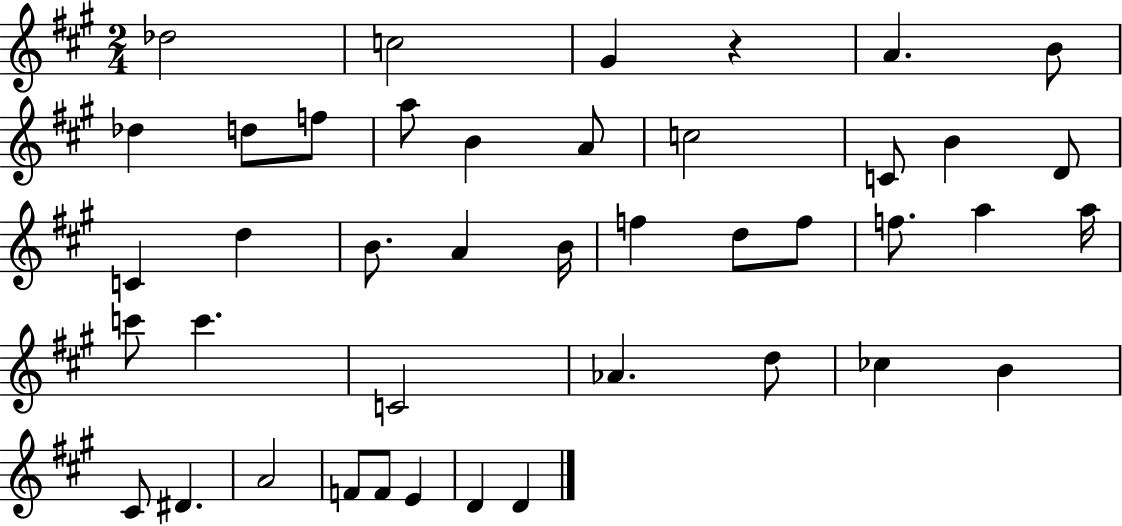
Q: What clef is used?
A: treble